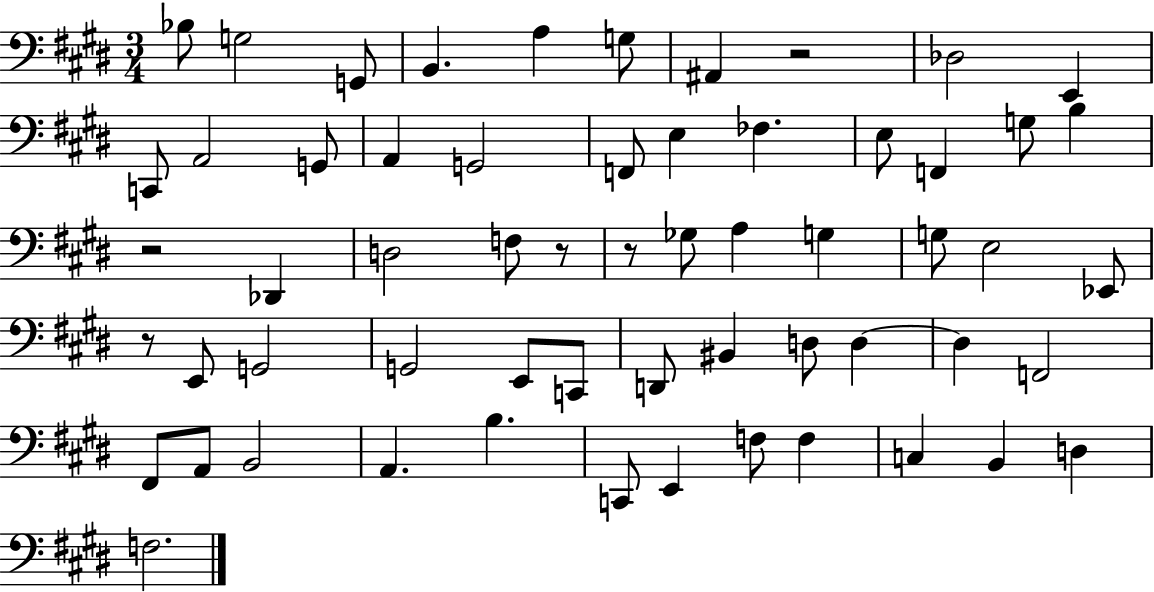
Bb3/e G3/h G2/e B2/q. A3/q G3/e A#2/q R/h Db3/h E2/q C2/e A2/h G2/e A2/q G2/h F2/e E3/q Fb3/q. E3/e F2/q G3/e B3/q R/h Db2/q D3/h F3/e R/e R/e Gb3/e A3/q G3/q G3/e E3/h Eb2/e R/e E2/e G2/h G2/h E2/e C2/e D2/e B#2/q D3/e D3/q D3/q F2/h F#2/e A2/e B2/h A2/q. B3/q. C2/e E2/q F3/e F3/q C3/q B2/q D3/q F3/h.